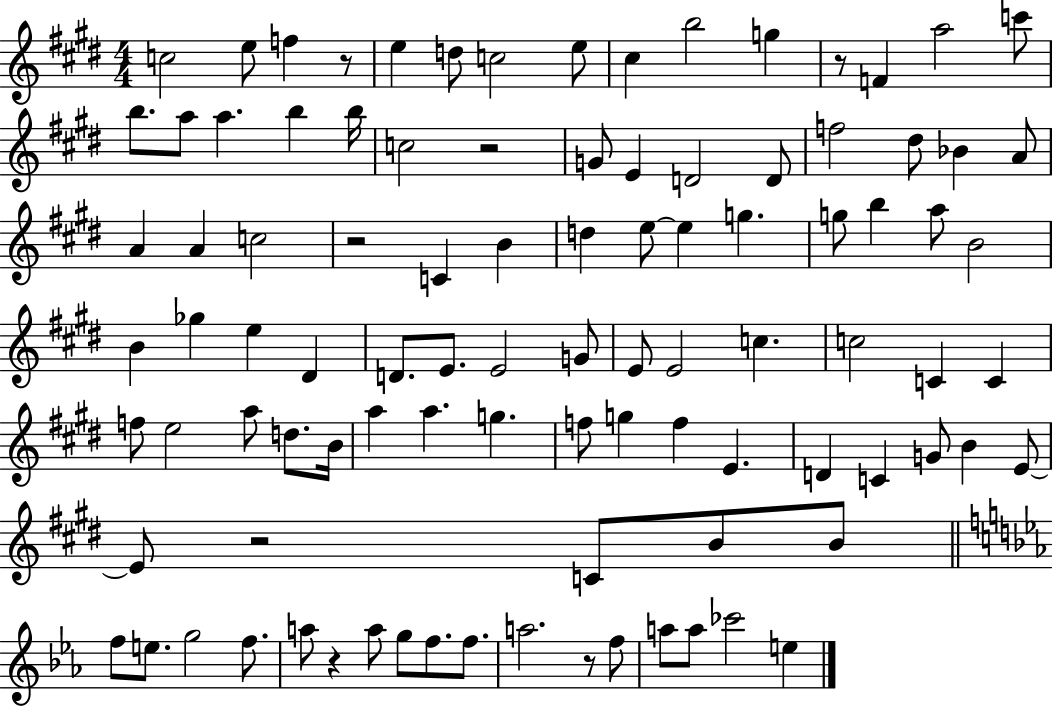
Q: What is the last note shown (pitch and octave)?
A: E5